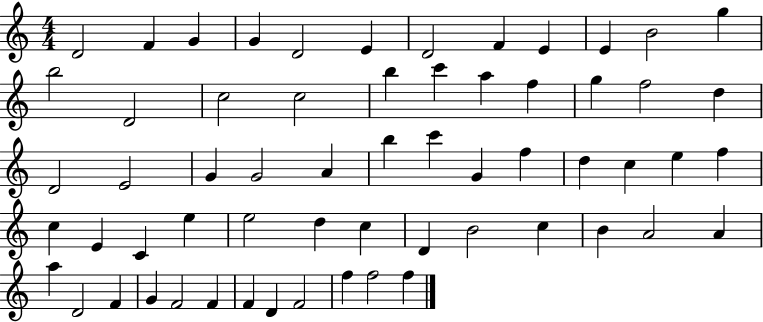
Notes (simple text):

D4/h F4/q G4/q G4/q D4/h E4/q D4/h F4/q E4/q E4/q B4/h G5/q B5/h D4/h C5/h C5/h B5/q C6/q A5/q F5/q G5/q F5/h D5/q D4/h E4/h G4/q G4/h A4/q B5/q C6/q G4/q F5/q D5/q C5/q E5/q F5/q C5/q E4/q C4/q E5/q E5/h D5/q C5/q D4/q B4/h C5/q B4/q A4/h A4/q A5/q D4/h F4/q G4/q F4/h F4/q F4/q D4/q F4/h F5/q F5/h F5/q